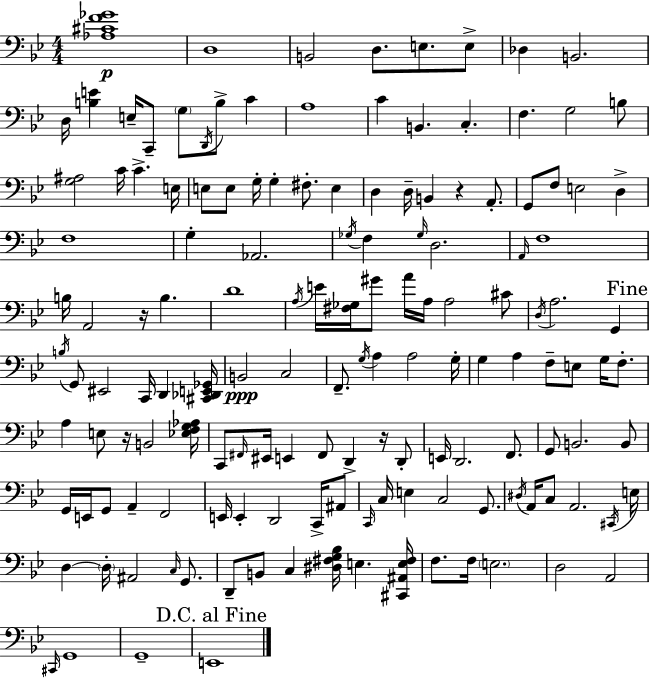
{
  \clef bass
  \numericTimeSignature
  \time 4/4
  \key g \minor
  <aes cis' f' ges'>1\p | d1 | b,2 d8. e8. e8-> | des4 b,2. | \break d16 <b e'>4 e16-- c,8-- \parenthesize g8 \acciaccatura { d,16 } b8-> c'4 | a1 | c'4 b,4. c4.-. | f4. g2 b8 | \break <g ais>2 c'16 c'4.-> e16 | e8 e8 g16-. g4-. fis8.-. e4 | d4 d16-- b,4 r4 a,8.-. | g,8 f8 e2 d4-> | \break f1 | g4-. aes,2. | \acciaccatura { ges16 } f4 \grace { ges16 } d2. | \grace { a,16 } f1 | \break b16 a,2 r16 b4. | d'1 | \acciaccatura { a16 } e'16 <fis ges>16 gis'8 a'16 a16 a2 cis'8 | \acciaccatura { d16 } a2. g,4 | \break \once \override Score.RehearsalMark.break-visibility = #begin-of-line-invisible \once \override Score.RehearsalMark.self-alignment-X = #RIGHT \mark "Fine" \acciaccatura { b16 } g,8 eis,2 c,16 d,4 <cis, des, e, ges,>16 | b,2\ppp c2 | f,8.-- \acciaccatura { g16 } a4 a2 g16-. | g4 a4 f8-- e8 g16 f8.-. | \break a4 e8 r16 b,2 <ees f g aes>16 | c,8 \grace { fis,16 } eis,16 e,4 fis,8 d,4-> r16 d,8-. | e,16 d,2. f,8. | g,8 b,2. b,8 | \break g,16 e,16 g,8 a,4-- f,2 | e,16 e,4-. d,2 c,16-> ais,8 | \grace { c,16 } c16 e4 c2 g,8. | \acciaccatura { dis16 } a,16 c8 a,2. \acciaccatura { cis,16 } e16 | \break d4~ \parenthesize d16-. ais,2 \grace { c16 } g,8. | d,8-- b,8 c4 <dis fis g bes>16 e4. <cis, ais, e fis>16 | f8. f16 \parenthesize e2. | d2 a,2 | \break \grace { cis,16 } g,1 | g,1-- | e,1 | \once \override Score.RehearsalMark.break-visibility = #begin-of-line-invisible \once \override Score.RehearsalMark.self-alignment-X = #RIGHT \mark "D.C. al Fine" \bar "|."
}